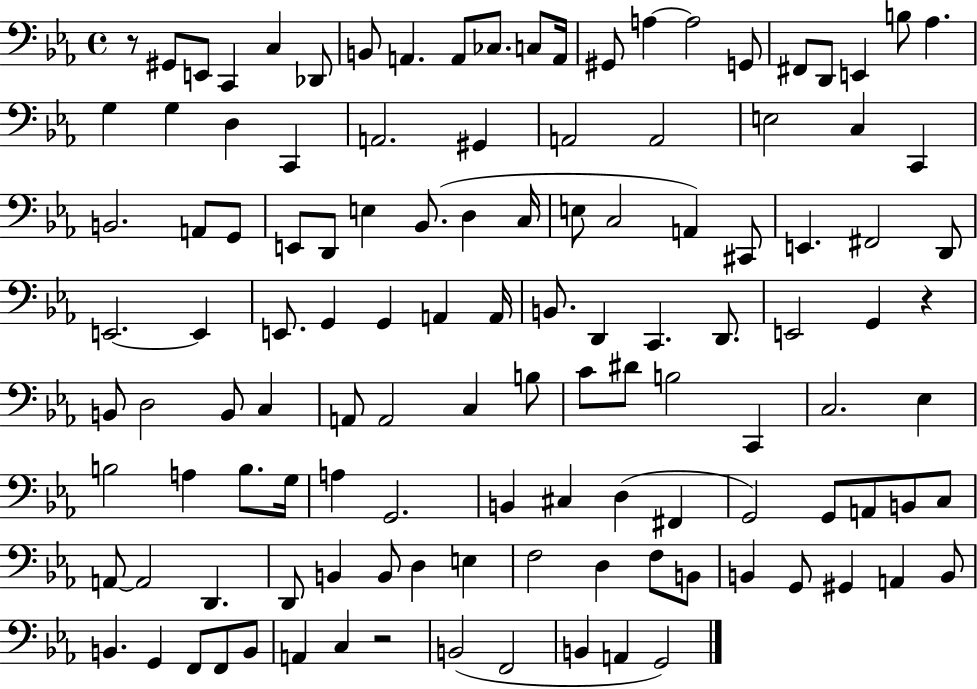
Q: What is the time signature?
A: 4/4